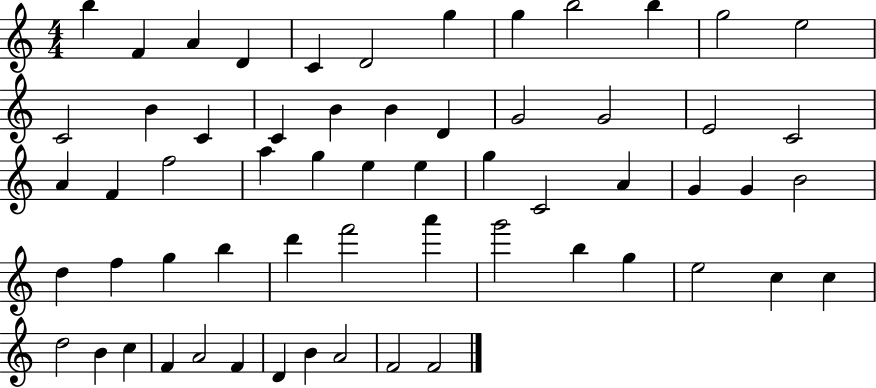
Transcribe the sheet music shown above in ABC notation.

X:1
T:
M:4/4
L:1/8
K:C
b2 F2 A2 D2 | C2 D4 g2 | g2 b4 b2 | g4 e4 |
C4 B2 C2 | C2 B2 B2 D2 | G4 G4 | E4 C4 |
A2 F2 f4 | a2 g2 e2 e2 | g2 C4 A2 | G2 G2 B4 |
d2 f2 g2 b2 | d'2 f'4 a'2 | g'4 b2 g2 | e4 c2 c2 |
d4 B2 c2 | F2 A4 F2 | D2 B2 A4 | F4 F4 |]